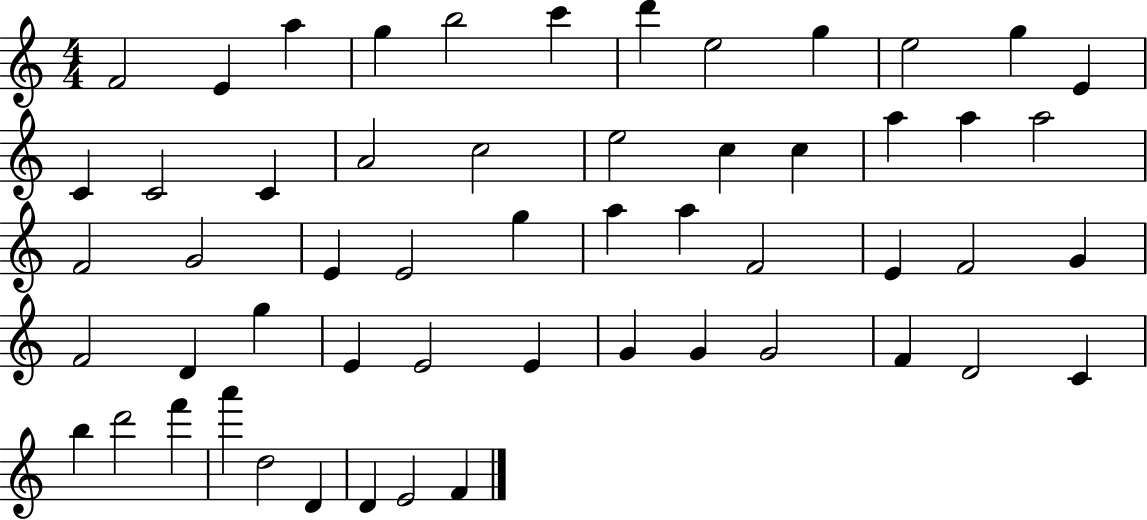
X:1
T:
M:4/4
L:1/8
K:C
F4 E2 a2 | g2 b4 c'2 | d'2 e4 g2 | e4 g2 E2 |
C2 C4 C2 | A4 c4 | e4 c2 c2 | a2 a2 a4 |
F4 G4 | E2 E4 g2 | a2 a2 F4 | E2 F4 G2 |
F4 D2 g2 | E2 E4 E2 | G2 G2 G4 | F2 D4 C2 |
b2 d'4 f'2 | a'2 d4 D2 | D2 E4 F2 |]